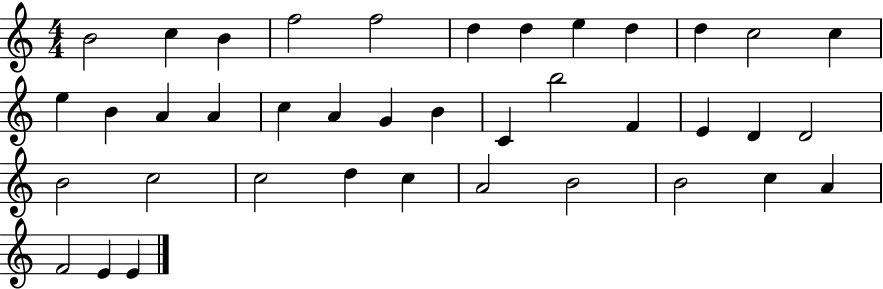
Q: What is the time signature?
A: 4/4